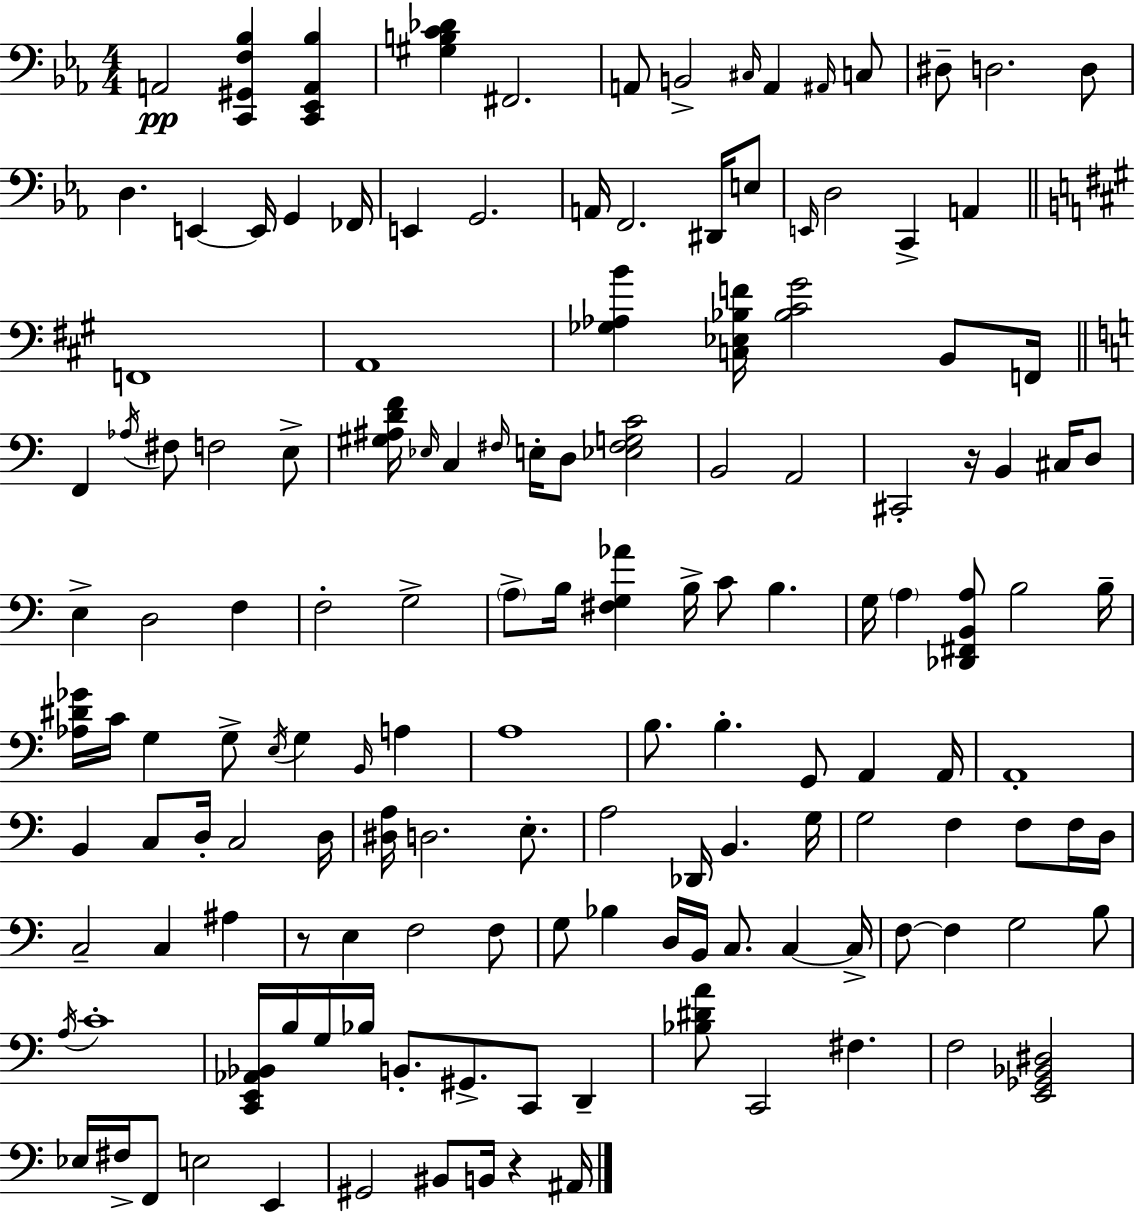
A2/h [C2,G#2,F3,Bb3]/q [C2,Eb2,A2,Bb3]/q [G#3,B3,C4,Db4]/q F#2/h. A2/e B2/h {C#3/s} A2/q {A#2/s} C3/e D#3/e D3/h. D3/e D3/q. E2/q E2/s G2/q Fb2/s E2/q G2/h. A2/s F2/h. D#2/s E3/e {E2/s} D3/h C2/q A2/q F2/w A2/w [Gb3,Ab3,B4]/q [C3,Eb3,Bb3,F4]/s [Bb3,C#4,G#4]/h B2/e F2/s F2/q {Ab3/s} F#3/e F3/h E3/e [G#3,A#3,D4,F4]/s {Eb3/s} C3/q {F#3/s} E3/s D3/e [Eb3,F#3,G3,C4]/h B2/h A2/h C#2/h R/s B2/q C#3/s D3/e E3/q D3/h F3/q F3/h G3/h A3/e B3/s [F#3,G3,Ab4]/q B3/s C4/e B3/q. G3/s A3/q [Db2,F#2,B2,A3]/e B3/h B3/s [Ab3,D#4,Gb4]/s C4/s G3/q G3/e {E3/s} G3/q {B2/s} A3/q A3/w B3/e. B3/q. G2/e A2/q A2/s A2/w B2/q C3/e D3/s C3/h D3/s [D#3,A3]/s D3/h. E3/e. A3/h Db2/s B2/q. G3/s G3/h F3/q F3/e F3/s D3/s C3/h C3/q A#3/q R/e E3/q F3/h F3/e G3/e Bb3/q D3/s B2/s C3/e. C3/q C3/s F3/e F3/q G3/h B3/e {A3/s} C4/w [C2,E2,Ab2,Bb2]/s B3/s G3/s Bb3/s B2/e. G#2/e. C2/e D2/q [Bb3,D#4,A4]/e C2/h F#3/q. F3/h [E2,Gb2,Bb2,D#3]/h Eb3/s F#3/s F2/e E3/h E2/q G#2/h B#2/e B2/s R/q A#2/s